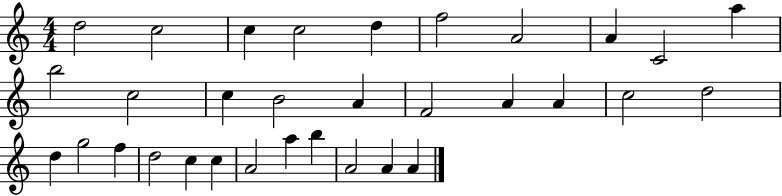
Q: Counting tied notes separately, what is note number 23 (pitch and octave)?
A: F5